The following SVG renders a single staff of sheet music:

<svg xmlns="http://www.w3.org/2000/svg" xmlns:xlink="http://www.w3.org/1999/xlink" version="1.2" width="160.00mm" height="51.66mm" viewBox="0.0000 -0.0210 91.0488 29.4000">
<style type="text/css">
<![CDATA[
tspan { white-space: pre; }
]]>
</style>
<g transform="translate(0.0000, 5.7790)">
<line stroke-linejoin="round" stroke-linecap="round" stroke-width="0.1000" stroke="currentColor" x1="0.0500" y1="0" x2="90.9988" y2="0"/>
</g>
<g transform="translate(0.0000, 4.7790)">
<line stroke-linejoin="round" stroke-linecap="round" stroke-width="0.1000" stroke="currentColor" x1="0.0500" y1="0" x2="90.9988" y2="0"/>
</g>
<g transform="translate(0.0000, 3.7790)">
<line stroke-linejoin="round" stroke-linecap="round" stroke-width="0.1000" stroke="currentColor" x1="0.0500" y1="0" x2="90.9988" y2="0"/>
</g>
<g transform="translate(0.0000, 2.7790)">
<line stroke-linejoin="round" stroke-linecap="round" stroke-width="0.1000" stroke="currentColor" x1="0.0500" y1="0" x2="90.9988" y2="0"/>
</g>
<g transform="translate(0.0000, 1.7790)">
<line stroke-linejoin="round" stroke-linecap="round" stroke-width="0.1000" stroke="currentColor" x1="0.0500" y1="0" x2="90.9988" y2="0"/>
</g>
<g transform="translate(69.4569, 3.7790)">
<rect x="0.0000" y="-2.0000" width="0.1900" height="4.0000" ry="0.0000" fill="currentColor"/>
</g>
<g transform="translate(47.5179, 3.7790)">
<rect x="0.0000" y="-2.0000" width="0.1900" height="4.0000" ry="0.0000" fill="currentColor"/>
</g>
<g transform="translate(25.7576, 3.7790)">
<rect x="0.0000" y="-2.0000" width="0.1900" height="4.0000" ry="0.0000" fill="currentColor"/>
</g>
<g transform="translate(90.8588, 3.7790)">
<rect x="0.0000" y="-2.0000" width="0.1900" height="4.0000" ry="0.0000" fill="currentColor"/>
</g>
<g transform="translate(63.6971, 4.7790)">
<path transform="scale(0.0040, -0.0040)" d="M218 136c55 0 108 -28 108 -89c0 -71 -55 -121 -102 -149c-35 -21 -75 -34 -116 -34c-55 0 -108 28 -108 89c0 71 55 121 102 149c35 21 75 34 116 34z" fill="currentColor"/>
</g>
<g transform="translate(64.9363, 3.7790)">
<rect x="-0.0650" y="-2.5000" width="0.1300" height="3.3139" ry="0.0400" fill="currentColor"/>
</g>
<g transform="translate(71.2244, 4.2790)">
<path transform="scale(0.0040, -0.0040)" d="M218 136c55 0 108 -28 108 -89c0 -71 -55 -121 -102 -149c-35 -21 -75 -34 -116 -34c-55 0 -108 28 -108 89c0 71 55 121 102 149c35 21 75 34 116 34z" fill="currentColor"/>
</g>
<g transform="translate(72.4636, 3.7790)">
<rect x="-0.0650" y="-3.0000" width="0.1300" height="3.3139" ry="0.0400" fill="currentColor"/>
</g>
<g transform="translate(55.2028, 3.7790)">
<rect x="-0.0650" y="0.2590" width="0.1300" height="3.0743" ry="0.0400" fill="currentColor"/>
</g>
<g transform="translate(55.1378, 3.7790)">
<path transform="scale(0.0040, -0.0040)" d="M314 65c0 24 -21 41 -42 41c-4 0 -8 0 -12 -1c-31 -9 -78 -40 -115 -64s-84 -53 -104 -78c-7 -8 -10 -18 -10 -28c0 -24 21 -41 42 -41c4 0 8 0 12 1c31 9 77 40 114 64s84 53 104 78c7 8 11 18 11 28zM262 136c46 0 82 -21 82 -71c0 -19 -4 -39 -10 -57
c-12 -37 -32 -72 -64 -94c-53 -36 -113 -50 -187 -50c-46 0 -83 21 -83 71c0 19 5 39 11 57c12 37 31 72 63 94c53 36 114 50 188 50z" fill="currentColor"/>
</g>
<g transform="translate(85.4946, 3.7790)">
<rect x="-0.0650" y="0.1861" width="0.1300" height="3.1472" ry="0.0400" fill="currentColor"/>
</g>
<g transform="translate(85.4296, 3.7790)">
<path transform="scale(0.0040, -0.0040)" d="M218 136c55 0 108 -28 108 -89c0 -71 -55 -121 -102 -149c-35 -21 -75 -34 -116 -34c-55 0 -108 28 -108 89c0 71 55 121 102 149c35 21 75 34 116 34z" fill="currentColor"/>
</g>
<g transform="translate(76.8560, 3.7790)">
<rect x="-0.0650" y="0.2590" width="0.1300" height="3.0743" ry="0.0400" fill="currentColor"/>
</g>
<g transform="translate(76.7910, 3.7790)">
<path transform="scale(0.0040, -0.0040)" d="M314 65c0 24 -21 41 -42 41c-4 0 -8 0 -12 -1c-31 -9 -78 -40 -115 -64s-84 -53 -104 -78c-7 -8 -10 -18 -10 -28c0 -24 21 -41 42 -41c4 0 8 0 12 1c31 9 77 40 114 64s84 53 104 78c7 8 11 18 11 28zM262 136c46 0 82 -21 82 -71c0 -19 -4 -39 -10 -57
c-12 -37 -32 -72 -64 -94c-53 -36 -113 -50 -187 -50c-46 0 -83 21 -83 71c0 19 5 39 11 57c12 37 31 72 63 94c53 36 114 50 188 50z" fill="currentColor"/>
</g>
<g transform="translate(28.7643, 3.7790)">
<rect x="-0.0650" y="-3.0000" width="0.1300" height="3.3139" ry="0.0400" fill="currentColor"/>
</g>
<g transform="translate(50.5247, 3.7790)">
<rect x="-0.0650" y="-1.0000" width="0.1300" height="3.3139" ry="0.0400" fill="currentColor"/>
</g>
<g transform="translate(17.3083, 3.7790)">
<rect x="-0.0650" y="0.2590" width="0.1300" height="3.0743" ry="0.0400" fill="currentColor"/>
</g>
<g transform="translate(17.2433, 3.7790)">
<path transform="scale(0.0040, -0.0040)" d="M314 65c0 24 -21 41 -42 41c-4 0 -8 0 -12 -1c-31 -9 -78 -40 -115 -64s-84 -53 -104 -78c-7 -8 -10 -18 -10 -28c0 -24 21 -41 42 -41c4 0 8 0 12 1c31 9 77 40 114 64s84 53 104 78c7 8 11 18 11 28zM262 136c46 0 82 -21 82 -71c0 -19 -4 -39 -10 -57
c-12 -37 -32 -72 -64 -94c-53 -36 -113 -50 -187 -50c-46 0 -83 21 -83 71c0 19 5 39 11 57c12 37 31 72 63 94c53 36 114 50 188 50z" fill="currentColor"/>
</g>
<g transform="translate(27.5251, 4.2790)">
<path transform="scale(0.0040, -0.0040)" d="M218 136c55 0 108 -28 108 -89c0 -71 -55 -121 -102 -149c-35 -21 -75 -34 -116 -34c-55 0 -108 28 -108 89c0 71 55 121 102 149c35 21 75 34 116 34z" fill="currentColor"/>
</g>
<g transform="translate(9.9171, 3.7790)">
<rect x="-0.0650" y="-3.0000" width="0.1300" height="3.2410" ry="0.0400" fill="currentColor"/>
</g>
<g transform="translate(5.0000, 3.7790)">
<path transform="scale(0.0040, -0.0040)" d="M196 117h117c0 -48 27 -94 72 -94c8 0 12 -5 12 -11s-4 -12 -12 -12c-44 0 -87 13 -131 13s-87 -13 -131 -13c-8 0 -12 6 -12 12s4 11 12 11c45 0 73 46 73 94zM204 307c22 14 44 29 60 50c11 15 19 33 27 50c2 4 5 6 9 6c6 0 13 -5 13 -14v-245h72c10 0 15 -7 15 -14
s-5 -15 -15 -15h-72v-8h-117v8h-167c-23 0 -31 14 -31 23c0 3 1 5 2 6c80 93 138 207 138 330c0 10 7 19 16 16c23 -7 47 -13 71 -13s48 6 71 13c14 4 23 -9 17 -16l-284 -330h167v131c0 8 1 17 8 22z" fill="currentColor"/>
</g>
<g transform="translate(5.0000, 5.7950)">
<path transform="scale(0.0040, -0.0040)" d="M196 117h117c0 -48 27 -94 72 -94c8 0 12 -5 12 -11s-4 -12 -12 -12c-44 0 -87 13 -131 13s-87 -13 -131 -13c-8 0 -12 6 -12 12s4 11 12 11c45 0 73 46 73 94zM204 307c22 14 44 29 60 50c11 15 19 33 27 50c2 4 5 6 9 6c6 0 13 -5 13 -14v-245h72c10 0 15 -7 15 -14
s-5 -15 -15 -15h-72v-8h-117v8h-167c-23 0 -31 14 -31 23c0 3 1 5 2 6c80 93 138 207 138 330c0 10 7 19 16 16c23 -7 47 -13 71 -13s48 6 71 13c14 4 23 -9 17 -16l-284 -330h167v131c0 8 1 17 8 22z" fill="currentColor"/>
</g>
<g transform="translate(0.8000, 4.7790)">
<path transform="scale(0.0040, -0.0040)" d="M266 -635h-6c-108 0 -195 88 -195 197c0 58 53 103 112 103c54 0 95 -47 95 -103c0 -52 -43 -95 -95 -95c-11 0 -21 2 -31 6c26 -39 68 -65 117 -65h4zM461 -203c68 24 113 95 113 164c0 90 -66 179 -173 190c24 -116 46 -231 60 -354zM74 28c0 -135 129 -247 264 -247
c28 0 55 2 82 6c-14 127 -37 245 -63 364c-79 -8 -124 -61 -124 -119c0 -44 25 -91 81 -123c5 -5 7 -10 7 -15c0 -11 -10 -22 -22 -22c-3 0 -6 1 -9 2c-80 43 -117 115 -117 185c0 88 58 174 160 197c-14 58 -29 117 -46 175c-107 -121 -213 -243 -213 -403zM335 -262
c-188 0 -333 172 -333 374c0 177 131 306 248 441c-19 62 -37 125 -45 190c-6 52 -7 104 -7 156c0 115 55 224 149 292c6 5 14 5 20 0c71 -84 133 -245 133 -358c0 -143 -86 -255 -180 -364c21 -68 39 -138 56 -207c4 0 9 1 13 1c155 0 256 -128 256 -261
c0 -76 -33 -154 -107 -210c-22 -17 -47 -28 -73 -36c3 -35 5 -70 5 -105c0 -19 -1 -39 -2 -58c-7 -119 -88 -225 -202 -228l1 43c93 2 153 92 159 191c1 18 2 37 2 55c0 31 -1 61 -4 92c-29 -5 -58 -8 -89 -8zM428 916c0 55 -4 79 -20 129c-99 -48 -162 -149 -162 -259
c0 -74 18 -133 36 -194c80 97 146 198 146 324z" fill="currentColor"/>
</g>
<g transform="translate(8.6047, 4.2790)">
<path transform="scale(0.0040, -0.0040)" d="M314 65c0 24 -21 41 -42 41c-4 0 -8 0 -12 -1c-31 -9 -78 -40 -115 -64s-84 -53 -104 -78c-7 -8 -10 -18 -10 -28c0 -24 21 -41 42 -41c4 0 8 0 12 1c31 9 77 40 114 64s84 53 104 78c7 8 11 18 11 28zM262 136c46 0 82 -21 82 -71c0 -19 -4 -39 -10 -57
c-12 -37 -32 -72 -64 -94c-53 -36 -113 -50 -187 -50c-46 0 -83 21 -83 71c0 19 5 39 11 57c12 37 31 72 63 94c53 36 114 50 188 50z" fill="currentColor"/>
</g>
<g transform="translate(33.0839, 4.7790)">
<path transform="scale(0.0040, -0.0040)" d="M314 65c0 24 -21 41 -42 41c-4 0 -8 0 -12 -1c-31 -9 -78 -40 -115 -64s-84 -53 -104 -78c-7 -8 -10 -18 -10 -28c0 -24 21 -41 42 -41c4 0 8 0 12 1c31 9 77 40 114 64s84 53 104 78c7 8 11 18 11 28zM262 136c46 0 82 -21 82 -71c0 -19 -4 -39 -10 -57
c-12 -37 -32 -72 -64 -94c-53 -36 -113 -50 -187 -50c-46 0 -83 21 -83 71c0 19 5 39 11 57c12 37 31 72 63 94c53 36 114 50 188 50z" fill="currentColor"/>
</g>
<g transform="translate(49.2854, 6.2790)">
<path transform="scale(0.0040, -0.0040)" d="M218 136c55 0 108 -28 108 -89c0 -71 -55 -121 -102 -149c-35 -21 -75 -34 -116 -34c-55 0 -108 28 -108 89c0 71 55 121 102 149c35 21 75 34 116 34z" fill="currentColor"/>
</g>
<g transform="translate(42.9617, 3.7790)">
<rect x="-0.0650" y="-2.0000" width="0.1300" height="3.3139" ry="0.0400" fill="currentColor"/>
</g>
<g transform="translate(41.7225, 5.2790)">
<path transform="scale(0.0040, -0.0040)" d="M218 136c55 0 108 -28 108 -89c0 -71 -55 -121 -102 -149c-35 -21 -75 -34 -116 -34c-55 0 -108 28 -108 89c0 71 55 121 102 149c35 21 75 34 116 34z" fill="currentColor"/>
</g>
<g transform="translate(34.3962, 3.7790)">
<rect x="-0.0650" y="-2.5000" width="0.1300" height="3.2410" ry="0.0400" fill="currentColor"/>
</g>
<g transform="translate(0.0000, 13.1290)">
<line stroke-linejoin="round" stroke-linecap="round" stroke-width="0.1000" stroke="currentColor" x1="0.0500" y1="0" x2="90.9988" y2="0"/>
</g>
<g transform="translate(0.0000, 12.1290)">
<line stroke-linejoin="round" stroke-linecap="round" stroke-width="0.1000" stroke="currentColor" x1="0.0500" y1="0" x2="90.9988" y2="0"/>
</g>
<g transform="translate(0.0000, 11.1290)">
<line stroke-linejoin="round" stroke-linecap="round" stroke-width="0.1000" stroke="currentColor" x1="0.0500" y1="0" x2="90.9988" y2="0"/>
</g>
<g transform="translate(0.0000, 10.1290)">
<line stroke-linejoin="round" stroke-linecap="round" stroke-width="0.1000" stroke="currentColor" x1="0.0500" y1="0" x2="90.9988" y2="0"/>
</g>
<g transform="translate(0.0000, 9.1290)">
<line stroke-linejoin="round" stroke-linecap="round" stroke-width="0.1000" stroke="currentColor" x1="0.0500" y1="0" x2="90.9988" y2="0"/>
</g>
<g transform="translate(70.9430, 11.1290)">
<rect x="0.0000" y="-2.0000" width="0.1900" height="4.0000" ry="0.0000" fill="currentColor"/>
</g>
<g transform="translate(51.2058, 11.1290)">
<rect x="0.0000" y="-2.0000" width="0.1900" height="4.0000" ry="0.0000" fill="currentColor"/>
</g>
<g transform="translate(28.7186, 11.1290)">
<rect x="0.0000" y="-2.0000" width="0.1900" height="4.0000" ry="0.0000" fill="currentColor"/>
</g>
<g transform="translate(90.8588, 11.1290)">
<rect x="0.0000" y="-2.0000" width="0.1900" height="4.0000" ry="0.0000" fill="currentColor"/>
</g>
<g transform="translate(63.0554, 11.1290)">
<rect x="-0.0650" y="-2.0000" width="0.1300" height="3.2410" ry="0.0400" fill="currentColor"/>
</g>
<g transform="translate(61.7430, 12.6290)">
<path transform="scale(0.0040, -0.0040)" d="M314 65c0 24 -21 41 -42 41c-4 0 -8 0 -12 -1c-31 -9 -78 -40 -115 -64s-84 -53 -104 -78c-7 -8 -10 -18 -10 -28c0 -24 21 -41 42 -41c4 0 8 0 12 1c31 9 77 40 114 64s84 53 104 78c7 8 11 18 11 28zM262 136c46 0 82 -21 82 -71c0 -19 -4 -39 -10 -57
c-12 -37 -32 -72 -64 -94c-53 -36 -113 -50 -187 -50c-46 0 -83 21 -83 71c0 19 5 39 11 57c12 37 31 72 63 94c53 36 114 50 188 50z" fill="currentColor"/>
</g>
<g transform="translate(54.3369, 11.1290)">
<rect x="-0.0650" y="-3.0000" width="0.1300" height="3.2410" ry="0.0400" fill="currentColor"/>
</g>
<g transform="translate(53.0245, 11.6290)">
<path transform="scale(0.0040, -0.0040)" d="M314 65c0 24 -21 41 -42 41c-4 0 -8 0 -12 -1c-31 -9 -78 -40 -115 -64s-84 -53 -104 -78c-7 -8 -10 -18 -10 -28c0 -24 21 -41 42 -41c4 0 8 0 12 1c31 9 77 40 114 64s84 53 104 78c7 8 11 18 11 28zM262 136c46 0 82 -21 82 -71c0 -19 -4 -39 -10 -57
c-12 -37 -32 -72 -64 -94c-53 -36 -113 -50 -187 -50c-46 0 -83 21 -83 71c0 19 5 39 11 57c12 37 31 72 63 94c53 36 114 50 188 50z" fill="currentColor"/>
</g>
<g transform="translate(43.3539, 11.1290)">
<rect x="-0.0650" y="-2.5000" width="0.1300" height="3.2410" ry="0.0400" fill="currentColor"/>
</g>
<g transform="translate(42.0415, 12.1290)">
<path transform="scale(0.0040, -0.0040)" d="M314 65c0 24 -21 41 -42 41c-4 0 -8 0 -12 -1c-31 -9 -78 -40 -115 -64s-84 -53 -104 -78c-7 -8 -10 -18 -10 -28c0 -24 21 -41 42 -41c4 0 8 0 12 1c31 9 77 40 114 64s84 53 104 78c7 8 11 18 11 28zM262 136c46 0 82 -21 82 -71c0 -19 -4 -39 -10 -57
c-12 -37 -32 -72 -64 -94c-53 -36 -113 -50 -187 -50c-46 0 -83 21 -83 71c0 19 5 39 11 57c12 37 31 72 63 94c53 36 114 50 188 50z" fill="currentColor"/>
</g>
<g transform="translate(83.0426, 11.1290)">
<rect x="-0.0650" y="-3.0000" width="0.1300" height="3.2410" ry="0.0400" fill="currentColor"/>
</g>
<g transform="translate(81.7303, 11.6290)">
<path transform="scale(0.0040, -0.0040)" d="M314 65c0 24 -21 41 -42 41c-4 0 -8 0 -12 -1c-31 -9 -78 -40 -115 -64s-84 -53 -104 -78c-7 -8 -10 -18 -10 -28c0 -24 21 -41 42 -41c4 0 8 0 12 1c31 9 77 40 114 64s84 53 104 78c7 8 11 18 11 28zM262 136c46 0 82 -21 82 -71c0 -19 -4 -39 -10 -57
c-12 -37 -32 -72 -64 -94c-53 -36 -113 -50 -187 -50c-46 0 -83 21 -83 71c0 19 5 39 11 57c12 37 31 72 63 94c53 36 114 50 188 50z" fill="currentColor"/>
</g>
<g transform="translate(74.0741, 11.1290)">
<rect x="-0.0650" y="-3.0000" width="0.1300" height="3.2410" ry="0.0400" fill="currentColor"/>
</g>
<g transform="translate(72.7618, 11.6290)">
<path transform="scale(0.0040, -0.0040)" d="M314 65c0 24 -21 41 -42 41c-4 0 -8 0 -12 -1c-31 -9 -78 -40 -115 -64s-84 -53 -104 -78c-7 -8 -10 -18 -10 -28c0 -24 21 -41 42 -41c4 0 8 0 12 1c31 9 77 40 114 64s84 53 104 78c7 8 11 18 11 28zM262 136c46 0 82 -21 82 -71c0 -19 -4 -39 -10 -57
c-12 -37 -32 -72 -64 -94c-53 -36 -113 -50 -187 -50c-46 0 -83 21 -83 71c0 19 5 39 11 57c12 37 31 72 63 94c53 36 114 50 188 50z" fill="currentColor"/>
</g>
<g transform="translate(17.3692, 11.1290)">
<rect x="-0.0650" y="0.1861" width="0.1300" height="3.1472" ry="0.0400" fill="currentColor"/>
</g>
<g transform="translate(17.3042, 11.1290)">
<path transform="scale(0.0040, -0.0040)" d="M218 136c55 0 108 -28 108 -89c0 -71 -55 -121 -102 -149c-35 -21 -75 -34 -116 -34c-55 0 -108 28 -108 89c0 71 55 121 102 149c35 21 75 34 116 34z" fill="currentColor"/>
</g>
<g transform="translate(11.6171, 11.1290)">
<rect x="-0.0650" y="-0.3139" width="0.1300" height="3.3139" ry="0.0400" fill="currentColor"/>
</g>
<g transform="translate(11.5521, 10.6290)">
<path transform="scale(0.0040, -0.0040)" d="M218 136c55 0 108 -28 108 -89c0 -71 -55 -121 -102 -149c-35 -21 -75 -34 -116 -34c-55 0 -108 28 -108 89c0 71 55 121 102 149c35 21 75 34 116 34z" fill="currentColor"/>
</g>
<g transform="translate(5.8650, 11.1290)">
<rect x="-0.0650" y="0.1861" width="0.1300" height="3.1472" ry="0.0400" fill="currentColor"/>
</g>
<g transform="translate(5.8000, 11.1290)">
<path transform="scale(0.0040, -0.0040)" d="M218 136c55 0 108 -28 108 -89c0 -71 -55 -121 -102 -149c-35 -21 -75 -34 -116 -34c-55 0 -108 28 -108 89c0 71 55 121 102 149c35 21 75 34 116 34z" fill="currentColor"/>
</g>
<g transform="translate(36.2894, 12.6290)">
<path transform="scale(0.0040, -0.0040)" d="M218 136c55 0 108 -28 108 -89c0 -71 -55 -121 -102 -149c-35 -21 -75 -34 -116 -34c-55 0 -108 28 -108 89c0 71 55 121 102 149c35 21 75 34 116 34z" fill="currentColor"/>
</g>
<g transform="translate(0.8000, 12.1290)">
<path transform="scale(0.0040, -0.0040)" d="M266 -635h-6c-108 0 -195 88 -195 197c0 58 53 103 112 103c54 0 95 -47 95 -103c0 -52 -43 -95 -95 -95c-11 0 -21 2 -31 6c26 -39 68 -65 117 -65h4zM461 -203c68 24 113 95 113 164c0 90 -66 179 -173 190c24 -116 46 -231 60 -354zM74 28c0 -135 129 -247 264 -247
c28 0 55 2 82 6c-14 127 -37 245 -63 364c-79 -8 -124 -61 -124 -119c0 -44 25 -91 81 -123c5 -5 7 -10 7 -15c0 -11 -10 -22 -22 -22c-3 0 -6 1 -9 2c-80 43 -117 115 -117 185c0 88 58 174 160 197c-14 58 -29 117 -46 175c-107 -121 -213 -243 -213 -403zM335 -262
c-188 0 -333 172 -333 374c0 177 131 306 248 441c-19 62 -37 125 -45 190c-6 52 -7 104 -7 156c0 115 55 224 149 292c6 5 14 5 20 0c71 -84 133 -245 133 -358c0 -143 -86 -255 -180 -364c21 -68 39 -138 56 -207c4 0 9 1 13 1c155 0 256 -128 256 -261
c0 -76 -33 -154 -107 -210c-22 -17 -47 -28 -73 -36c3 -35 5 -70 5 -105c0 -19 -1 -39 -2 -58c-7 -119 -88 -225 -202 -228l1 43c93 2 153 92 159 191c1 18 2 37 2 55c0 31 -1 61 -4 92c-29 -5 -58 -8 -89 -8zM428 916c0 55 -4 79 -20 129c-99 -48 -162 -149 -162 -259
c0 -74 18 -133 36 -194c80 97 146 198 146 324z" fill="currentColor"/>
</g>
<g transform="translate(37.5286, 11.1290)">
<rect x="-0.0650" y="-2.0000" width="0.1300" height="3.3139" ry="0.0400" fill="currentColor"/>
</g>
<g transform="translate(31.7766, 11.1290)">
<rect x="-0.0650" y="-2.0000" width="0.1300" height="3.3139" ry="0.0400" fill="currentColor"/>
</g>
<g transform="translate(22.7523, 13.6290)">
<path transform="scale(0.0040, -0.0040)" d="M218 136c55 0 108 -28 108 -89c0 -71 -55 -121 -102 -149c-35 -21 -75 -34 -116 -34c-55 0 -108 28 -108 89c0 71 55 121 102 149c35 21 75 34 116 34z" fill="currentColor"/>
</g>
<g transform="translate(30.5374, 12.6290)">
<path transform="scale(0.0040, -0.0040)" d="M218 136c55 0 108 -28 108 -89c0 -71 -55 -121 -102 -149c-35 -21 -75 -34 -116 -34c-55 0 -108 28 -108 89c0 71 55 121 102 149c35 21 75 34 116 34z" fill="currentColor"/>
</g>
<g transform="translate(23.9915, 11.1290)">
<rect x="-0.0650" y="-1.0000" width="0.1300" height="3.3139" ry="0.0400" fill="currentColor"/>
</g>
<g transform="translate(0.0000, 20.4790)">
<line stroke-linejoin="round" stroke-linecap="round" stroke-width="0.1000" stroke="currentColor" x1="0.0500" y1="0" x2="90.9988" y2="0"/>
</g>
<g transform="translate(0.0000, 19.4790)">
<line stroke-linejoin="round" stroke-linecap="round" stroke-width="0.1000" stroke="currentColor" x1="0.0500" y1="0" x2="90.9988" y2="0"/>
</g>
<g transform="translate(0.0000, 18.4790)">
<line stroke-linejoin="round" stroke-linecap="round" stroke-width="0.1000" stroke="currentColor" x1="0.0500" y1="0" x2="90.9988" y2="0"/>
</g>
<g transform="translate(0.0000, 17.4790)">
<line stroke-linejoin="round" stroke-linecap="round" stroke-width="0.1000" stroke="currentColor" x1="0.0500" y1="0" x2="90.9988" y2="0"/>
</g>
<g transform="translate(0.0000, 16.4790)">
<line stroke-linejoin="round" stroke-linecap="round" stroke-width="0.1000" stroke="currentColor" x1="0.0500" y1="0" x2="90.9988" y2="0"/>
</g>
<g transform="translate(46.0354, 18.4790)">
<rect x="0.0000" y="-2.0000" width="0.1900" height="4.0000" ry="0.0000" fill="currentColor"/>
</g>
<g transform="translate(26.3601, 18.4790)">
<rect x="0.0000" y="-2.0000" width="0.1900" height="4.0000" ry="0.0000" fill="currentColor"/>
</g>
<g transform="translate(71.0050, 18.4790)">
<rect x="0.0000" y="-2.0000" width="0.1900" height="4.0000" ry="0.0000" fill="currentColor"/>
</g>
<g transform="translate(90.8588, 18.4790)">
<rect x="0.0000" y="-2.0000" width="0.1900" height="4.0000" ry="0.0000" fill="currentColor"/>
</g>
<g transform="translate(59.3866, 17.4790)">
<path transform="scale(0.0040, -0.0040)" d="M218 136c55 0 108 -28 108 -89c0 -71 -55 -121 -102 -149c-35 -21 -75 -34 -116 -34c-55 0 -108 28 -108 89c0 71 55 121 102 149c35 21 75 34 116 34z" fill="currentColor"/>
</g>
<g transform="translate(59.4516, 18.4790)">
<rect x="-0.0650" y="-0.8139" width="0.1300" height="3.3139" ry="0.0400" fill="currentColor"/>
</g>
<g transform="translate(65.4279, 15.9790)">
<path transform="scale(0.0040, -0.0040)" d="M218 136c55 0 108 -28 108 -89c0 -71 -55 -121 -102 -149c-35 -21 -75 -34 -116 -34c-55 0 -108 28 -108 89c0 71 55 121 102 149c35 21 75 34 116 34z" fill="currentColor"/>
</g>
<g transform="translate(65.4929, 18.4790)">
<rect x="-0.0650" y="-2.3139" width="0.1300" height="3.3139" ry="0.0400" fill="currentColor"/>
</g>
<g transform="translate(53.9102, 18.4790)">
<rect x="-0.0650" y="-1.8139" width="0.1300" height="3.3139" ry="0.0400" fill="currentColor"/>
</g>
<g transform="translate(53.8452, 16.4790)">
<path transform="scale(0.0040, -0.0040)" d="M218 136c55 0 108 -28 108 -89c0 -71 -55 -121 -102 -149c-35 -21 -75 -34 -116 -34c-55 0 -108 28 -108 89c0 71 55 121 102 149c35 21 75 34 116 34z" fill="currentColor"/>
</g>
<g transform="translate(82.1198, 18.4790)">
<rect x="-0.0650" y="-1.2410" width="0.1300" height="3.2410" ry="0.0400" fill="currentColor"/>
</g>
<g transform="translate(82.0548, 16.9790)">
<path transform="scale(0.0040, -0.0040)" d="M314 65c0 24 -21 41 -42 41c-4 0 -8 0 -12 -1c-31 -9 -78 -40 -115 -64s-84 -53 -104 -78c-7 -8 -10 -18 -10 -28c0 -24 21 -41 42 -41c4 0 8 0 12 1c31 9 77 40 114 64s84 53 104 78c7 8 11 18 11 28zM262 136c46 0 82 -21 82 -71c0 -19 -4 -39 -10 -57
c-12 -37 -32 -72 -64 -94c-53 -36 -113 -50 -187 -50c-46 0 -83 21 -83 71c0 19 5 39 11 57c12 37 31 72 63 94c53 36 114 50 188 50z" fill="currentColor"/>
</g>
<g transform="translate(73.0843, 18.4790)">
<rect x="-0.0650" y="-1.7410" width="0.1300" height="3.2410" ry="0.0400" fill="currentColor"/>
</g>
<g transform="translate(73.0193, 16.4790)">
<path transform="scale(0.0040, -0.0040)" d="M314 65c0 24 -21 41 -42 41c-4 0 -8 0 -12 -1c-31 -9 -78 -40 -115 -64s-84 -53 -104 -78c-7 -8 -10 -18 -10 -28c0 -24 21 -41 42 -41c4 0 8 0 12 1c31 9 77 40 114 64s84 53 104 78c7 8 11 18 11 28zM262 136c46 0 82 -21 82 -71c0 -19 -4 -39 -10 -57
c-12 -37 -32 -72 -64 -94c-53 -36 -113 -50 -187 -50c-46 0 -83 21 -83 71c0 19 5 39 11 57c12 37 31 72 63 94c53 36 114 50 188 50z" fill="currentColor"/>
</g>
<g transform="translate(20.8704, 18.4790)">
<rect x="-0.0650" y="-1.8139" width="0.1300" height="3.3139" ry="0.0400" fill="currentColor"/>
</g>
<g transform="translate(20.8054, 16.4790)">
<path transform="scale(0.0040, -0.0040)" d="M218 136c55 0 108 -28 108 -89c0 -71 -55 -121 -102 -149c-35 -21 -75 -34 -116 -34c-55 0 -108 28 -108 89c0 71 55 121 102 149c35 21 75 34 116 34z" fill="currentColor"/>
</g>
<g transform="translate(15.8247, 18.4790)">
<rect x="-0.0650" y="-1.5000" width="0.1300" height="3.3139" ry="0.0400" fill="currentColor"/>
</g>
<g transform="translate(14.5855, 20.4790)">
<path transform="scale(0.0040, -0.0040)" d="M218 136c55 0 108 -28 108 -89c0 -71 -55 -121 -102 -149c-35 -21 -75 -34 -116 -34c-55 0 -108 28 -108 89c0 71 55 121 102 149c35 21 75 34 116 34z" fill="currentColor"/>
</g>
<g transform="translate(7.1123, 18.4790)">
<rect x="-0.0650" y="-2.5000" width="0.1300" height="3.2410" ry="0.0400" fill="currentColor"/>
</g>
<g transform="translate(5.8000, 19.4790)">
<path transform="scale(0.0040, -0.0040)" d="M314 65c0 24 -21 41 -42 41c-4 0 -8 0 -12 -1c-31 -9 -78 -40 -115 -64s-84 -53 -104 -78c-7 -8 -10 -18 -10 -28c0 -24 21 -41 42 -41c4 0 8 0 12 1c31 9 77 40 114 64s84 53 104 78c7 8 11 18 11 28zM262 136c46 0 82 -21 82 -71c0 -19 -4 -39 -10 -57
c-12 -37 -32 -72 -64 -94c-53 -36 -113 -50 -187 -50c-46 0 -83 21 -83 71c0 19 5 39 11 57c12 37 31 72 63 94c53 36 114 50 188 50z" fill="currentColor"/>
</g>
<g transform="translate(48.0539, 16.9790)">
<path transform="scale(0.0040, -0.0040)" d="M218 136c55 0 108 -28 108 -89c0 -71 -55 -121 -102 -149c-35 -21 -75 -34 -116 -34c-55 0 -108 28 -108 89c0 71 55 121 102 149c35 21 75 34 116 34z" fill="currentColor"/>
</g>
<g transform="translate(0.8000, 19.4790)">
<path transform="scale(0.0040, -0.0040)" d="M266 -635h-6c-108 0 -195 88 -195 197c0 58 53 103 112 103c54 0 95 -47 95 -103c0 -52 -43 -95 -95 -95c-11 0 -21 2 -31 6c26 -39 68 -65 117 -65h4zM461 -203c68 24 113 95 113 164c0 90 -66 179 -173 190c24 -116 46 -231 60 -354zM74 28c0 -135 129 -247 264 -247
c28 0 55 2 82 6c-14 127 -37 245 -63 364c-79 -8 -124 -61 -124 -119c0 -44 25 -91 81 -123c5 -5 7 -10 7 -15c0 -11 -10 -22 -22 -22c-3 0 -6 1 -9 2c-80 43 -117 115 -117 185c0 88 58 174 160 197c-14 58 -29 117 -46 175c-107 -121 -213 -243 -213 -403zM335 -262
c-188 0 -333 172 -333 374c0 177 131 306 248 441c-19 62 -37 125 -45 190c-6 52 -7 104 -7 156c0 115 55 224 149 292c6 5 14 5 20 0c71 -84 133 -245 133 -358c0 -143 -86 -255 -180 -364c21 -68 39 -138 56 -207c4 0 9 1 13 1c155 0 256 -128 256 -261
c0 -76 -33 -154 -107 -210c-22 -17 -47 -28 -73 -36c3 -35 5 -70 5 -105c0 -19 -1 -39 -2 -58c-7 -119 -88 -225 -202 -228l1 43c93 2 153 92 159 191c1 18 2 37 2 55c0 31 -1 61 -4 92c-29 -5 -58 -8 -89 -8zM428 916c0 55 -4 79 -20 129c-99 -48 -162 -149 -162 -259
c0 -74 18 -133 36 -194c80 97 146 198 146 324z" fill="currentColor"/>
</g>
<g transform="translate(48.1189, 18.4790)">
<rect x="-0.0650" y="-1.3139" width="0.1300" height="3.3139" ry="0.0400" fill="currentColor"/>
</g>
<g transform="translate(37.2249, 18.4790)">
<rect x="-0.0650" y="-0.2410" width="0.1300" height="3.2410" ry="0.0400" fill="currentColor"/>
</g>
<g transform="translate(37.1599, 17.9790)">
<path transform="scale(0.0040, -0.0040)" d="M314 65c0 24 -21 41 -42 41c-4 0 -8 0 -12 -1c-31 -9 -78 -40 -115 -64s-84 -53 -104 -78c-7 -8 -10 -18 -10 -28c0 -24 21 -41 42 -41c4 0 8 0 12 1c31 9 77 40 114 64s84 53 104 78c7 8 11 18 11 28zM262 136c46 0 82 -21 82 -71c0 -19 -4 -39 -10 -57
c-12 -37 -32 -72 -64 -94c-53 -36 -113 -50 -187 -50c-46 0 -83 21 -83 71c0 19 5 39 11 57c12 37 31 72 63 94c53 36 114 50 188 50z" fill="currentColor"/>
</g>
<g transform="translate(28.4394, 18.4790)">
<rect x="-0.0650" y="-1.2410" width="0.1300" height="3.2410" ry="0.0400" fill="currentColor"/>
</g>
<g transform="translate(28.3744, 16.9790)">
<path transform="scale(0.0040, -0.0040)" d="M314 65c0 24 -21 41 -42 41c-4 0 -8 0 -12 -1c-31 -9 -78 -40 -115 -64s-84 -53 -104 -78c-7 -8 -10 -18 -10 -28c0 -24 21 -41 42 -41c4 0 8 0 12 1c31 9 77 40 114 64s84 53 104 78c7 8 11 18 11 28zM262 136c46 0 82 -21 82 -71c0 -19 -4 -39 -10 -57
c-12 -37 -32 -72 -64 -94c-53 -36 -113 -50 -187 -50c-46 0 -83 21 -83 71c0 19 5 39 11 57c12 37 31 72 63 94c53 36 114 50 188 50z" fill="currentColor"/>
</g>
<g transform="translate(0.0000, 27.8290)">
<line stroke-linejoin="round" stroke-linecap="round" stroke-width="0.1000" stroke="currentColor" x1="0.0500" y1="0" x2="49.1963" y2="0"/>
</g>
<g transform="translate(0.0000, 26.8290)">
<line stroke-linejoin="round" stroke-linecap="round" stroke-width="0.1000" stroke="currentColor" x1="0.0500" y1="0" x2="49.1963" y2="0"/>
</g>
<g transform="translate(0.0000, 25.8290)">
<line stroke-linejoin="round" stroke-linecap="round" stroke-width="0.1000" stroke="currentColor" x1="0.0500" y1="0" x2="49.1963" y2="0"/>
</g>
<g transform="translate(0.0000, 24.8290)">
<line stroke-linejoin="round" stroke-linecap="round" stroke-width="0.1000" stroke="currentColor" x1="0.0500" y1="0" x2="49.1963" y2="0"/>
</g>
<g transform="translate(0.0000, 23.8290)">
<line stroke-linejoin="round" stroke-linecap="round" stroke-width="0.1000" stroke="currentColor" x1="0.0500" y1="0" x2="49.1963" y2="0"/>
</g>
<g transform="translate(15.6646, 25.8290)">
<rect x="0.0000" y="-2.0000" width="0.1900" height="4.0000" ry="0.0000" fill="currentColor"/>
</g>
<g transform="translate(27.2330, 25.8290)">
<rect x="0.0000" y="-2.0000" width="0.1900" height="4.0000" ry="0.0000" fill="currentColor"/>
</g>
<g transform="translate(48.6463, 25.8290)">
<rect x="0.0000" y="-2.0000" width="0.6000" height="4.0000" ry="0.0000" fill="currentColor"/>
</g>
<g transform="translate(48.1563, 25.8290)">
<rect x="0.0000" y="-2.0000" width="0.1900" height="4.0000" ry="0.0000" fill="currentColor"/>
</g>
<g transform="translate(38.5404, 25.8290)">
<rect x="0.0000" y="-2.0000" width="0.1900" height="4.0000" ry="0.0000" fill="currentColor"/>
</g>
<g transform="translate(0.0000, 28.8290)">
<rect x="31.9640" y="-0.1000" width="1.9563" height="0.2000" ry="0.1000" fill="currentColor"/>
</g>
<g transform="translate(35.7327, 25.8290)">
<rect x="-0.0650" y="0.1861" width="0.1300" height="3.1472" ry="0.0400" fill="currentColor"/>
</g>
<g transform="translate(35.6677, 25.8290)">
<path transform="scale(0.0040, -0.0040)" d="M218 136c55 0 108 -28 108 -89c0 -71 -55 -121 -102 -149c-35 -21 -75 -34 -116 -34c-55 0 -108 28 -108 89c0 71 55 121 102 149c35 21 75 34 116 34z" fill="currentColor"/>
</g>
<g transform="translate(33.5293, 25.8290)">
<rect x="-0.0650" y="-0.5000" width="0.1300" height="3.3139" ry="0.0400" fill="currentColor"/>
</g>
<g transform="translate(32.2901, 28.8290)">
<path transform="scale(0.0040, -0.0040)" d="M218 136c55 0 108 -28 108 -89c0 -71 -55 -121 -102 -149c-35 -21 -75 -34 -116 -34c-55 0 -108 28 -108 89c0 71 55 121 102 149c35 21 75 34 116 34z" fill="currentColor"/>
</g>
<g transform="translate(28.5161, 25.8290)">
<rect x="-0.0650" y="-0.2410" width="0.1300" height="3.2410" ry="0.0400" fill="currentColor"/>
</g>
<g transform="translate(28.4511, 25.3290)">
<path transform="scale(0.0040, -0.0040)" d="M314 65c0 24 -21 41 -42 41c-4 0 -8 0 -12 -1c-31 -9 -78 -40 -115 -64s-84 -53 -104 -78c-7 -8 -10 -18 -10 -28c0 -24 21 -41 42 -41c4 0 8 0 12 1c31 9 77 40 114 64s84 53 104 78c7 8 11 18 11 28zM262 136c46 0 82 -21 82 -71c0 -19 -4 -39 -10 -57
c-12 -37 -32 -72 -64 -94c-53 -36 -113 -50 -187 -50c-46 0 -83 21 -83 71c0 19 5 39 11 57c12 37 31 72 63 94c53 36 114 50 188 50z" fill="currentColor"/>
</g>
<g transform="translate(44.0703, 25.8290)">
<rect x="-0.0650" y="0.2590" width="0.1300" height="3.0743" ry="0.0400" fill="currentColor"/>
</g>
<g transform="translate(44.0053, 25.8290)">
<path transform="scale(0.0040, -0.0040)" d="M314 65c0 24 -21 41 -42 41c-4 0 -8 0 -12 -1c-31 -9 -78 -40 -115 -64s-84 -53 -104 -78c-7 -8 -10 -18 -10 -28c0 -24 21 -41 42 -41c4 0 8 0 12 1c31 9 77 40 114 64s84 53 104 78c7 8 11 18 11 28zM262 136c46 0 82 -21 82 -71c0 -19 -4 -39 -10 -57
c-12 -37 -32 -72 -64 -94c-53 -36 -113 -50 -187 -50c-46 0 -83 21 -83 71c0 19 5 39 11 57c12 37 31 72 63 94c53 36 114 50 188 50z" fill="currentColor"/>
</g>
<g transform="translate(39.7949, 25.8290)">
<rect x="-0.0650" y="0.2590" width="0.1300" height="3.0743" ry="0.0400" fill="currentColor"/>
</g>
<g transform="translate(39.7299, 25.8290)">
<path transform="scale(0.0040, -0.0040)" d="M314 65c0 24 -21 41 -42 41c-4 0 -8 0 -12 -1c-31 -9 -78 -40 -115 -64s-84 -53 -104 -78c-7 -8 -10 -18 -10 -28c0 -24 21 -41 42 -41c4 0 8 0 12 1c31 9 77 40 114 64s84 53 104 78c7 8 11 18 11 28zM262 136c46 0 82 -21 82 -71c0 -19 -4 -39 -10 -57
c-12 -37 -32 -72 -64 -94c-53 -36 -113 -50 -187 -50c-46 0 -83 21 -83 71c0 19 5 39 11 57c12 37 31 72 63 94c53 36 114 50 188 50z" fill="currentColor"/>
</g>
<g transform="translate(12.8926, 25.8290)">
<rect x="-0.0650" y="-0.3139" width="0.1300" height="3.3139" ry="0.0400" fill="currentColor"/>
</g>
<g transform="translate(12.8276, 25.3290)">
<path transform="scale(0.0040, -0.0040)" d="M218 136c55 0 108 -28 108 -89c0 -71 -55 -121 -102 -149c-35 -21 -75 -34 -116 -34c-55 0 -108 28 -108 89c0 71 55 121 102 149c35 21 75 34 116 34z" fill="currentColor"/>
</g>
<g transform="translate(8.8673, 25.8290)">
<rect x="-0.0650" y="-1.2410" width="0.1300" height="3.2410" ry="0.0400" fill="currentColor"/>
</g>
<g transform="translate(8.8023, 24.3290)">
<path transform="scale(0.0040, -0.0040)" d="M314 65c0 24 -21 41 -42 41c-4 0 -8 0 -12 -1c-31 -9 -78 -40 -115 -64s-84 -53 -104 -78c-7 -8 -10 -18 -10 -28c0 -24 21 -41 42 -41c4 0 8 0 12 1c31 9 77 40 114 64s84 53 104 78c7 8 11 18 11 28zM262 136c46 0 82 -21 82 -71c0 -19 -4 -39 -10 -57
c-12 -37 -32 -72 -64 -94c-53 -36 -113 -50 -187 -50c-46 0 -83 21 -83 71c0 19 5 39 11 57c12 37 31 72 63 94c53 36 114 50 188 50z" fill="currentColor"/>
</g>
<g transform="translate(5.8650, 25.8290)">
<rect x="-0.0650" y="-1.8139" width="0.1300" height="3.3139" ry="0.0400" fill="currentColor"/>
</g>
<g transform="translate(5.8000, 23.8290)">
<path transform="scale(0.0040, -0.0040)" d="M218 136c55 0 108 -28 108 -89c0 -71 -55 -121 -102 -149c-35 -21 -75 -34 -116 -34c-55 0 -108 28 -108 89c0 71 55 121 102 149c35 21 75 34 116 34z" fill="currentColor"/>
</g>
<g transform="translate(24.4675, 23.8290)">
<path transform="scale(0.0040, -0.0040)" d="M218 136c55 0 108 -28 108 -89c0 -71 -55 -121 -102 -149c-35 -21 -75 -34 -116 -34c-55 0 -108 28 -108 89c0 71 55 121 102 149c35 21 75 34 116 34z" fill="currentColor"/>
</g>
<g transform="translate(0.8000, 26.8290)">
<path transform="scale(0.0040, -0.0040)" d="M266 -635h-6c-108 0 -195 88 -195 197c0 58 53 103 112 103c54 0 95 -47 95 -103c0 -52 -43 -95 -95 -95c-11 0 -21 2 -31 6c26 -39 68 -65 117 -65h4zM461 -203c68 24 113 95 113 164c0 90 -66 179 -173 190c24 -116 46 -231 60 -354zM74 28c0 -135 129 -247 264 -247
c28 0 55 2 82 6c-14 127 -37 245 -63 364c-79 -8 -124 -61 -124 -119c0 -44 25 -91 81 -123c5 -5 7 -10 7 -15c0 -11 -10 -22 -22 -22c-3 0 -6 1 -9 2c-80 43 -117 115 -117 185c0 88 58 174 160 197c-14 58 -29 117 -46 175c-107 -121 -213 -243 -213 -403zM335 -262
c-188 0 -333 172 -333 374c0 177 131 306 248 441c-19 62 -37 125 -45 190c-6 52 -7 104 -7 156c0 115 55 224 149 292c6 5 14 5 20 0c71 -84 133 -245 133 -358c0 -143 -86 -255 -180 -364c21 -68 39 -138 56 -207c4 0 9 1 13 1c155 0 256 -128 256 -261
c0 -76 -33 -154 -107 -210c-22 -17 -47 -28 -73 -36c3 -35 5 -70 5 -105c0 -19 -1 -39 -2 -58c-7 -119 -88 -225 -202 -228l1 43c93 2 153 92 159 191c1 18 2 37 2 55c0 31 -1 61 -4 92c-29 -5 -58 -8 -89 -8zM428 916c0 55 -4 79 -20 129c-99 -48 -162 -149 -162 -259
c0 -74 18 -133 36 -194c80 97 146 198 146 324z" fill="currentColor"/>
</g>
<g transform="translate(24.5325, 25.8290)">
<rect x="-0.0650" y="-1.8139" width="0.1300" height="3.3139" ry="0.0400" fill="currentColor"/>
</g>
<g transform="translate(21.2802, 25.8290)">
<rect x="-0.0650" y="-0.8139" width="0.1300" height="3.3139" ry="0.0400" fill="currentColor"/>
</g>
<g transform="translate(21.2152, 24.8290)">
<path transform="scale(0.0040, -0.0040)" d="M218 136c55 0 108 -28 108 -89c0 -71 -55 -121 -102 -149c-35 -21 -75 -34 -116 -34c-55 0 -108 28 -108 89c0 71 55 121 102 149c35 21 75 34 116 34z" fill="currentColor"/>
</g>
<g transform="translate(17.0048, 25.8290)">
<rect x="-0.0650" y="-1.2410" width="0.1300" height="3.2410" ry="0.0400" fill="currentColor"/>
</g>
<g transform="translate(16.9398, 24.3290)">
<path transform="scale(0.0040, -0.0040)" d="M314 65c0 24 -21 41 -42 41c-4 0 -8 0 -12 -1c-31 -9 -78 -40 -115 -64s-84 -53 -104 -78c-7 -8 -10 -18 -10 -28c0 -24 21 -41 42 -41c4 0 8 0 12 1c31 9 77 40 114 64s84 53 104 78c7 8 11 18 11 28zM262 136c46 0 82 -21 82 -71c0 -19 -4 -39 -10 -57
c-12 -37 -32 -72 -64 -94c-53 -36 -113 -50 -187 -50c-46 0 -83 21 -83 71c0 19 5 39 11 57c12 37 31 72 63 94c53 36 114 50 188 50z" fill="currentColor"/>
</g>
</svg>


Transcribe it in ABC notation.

X:1
T:
M:4/4
L:1/8
K:C
A4 B4 | A2 G4 F2 | D2 B4 G2 | A2 B4 B2 |
B2 c2 B2 D2 | F2 F2 G4 | A4 F4 | A4 A4 |
G4 E2 f2 | e4 c4 | e2 f2 d2 g2 | f4 e4 |
f2 e4 c2 | e4 d2 f2 | c4 C2 B2 | B4 B4 |]